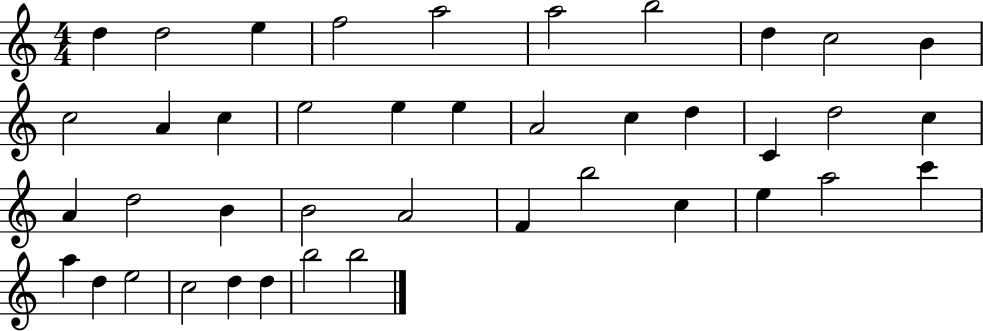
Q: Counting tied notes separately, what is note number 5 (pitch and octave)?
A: A5